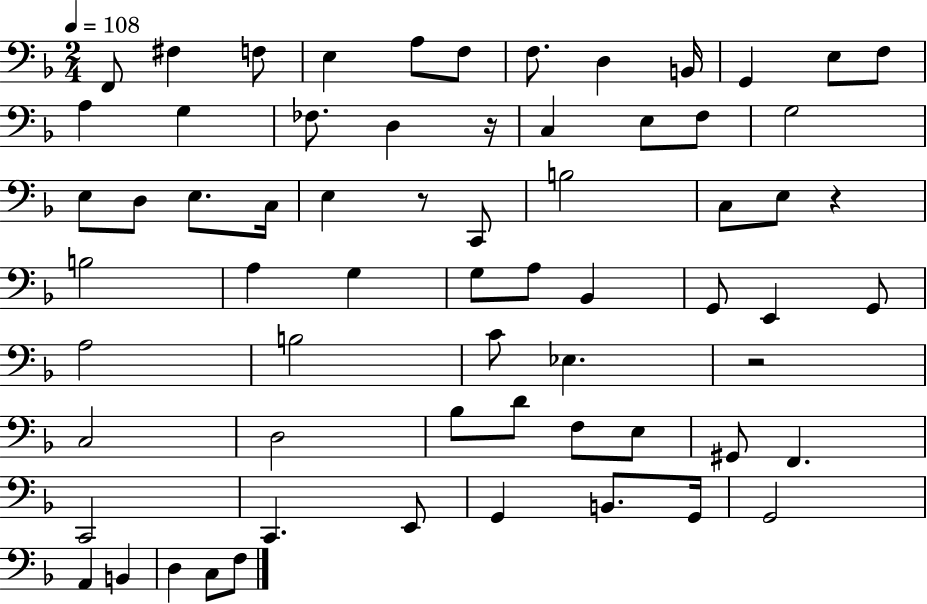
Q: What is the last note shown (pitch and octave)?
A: F3